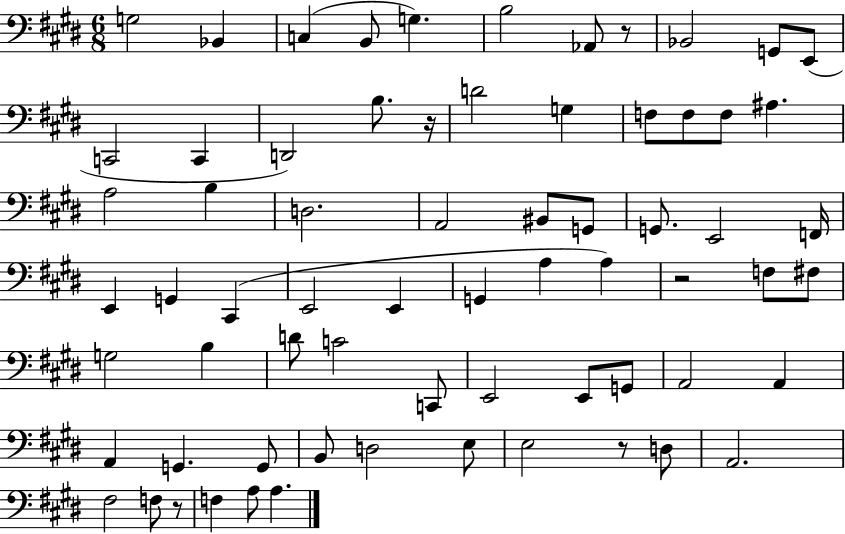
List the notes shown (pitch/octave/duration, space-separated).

G3/h Bb2/q C3/q B2/e G3/q. B3/h Ab2/e R/e Bb2/h G2/e E2/e C2/h C2/q D2/h B3/e. R/s D4/h G3/q F3/e F3/e F3/e A#3/q. A3/h B3/q D3/h. A2/h B#2/e G2/e G2/e. E2/h F2/s E2/q G2/q C#2/q E2/h E2/q G2/q A3/q A3/q R/h F3/e F#3/e G3/h B3/q D4/e C4/h C2/e E2/h E2/e G2/e A2/h A2/q A2/q G2/q. G2/e B2/e D3/h E3/e E3/h R/e D3/e A2/h. F#3/h F3/e R/e F3/q A3/e A3/q.